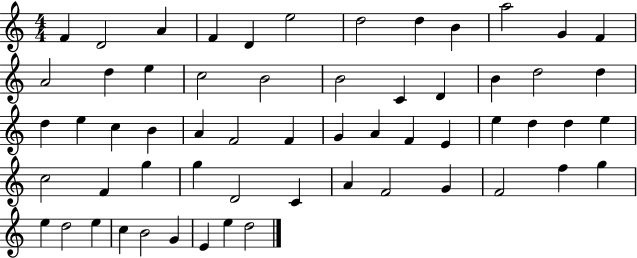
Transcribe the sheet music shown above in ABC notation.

X:1
T:
M:4/4
L:1/8
K:C
F2 D4 A2 | F2 D2 e4 | d4 d2 B2 | a4 G2 F2 |
A4 d2 e2 | c4 B4 | B4 C2 D2 | B2 d4 d2 |
d2 e2 c2 B2 | A2 F4 F2 | G2 A2 F2 E2 | e2 d2 d2 e2 |
c4 F2 g2 | g2 D4 C2 | A2 F4 G2 | F4 f2 g2 |
e2 d4 e2 | c2 B4 G2 | E2 e2 d4 |]